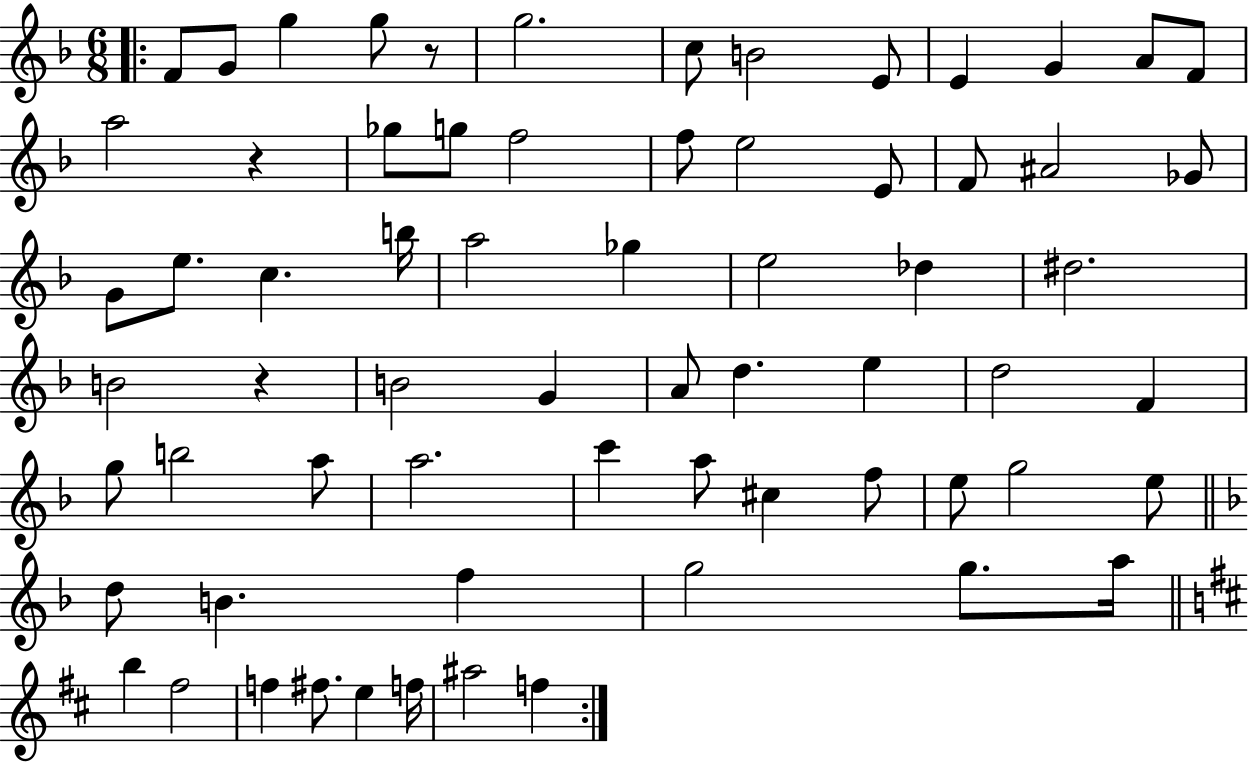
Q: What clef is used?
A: treble